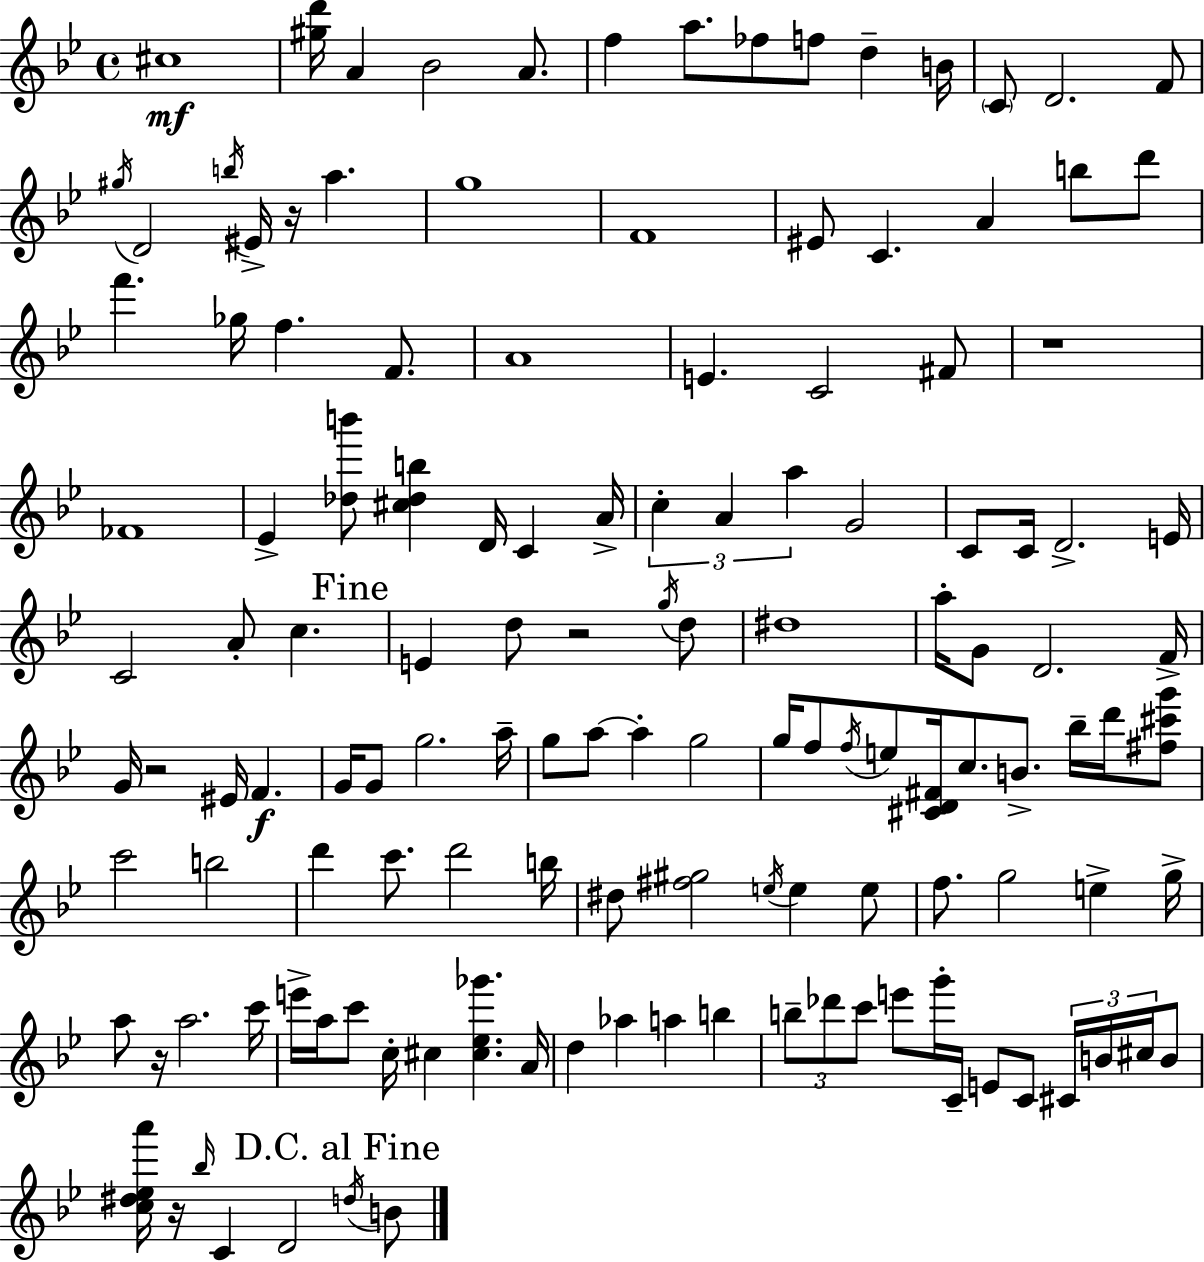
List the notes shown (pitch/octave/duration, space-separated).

C#5/w [G#5,D6]/s A4/q Bb4/h A4/e. F5/q A5/e. Fb5/e F5/e D5/q B4/s C4/e D4/h. F4/e {G#5/s} D4/h {B5/s} E#4/s R/s A5/q. G5/w F4/w E#4/e C4/q. A4/q B5/e D6/e F6/q. Gb5/s F5/q. F4/e. A4/w E4/q. C4/h F#4/e R/w Fb4/w Eb4/q [Db5,B6]/e [C#5,Db5,B5]/q D4/s C4/q A4/s 3(C5/q A4/q A5/q) G4/h C4/e C4/s D4/h. E4/s C4/h A4/e C5/q. E4/q D5/e R/h {G5/s} D5/e D#5/w A5/s G4/e D4/h. F4/s G4/s R/h E#4/s F4/q. G4/s G4/e G5/h. A5/s G5/e A5/e A5/q G5/h G5/s F5/e {F5/s} E5/e [C#4,D4,F#4]/s C5/e. B4/e. Bb5/s D6/s [F#5,C#6,G6]/e C6/h B5/h D6/q C6/e. D6/h B5/s D#5/e [F#5,G#5]/h {E5/s} E5/q E5/e F5/e. G5/h E5/q G5/s A5/e R/s A5/h. C6/s E6/s A5/s C6/e C5/s C#5/q [C#5,Eb5,Gb6]/q. A4/s D5/q Ab5/q A5/q B5/q 3(B5/e Db6/e C6/e) E6/e G6/s C4/s E4/e C4/e 3(C#4/s B4/s C#5/s) B4/e [C5,D#5,Eb5,A6]/s R/s {Bb5/s} C4/q D4/h {D5/s} B4/e